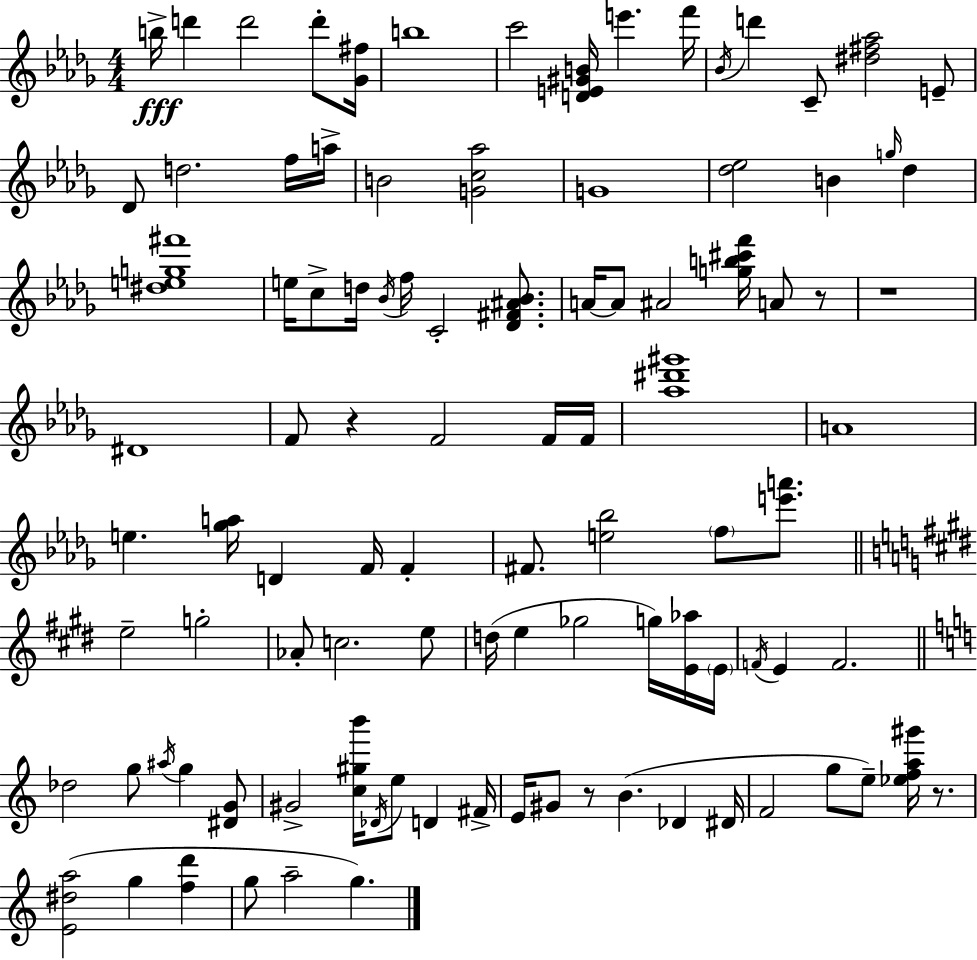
B5/s D6/q D6/h D6/e [Gb4,F#5]/s B5/w C6/h [D4,E4,G#4,B4]/s E6/q. F6/s {Bb4/s} D6/q C4/e [D#5,F#5,Ab5]/h E4/e Db4/e D5/h. F5/s A5/s B4/h [G4,C5,Ab5]/h G4/w [Db5,Eb5]/h B4/q {G5/s} Db5/q [D#5,E5,G5,F#6]/w E5/s C5/e D5/s {Bb4/s} F5/s C4/h [Db4,F#4,A#4,Bb4]/e. A4/s A4/e A#4/h [G5,B5,C#6,F6]/s A4/e R/e R/w D#4/w F4/e R/q F4/h F4/s F4/s [Ab5,D#6,G#6]/w A4/w E5/q. [Gb5,A5]/s D4/q F4/s F4/q F#4/e. [E5,Bb5]/h F5/e [E6,A6]/e. E5/h G5/h Ab4/e C5/h. E5/e D5/s E5/q Gb5/h G5/s [E4,Ab5]/s E4/s {F4/s} E4/q F4/h. Db5/h G5/e {A#5/s} G5/q [D#4,G4]/e G#4/h [C5,G#5,B6]/s {Db4/s} E5/e D4/q F#4/s E4/s G#4/e R/e B4/q. Db4/q D#4/s F4/h G5/e E5/e [Eb5,F5,A5,G#6]/s R/e. [E4,D#5,A5]/h G5/q [F5,D6]/q G5/e A5/h G5/q.